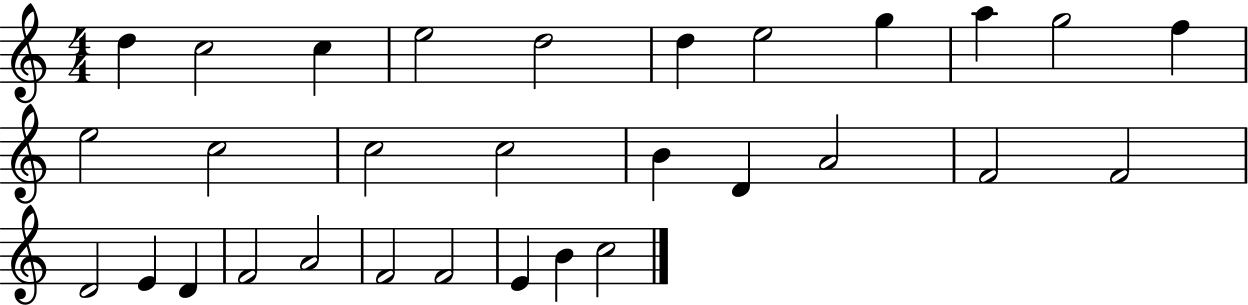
D5/q C5/h C5/q E5/h D5/h D5/q E5/h G5/q A5/q G5/h F5/q E5/h C5/h C5/h C5/h B4/q D4/q A4/h F4/h F4/h D4/h E4/q D4/q F4/h A4/h F4/h F4/h E4/q B4/q C5/h